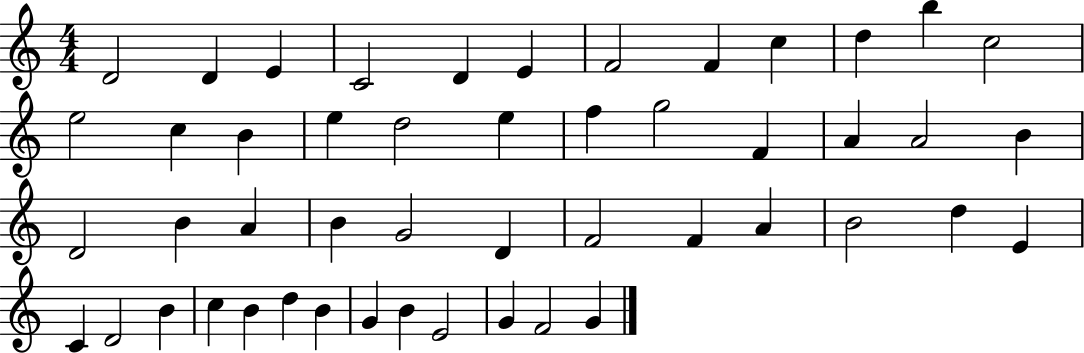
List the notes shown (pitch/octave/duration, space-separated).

D4/h D4/q E4/q C4/h D4/q E4/q F4/h F4/q C5/q D5/q B5/q C5/h E5/h C5/q B4/q E5/q D5/h E5/q F5/q G5/h F4/q A4/q A4/h B4/q D4/h B4/q A4/q B4/q G4/h D4/q F4/h F4/q A4/q B4/h D5/q E4/q C4/q D4/h B4/q C5/q B4/q D5/q B4/q G4/q B4/q E4/h G4/q F4/h G4/q